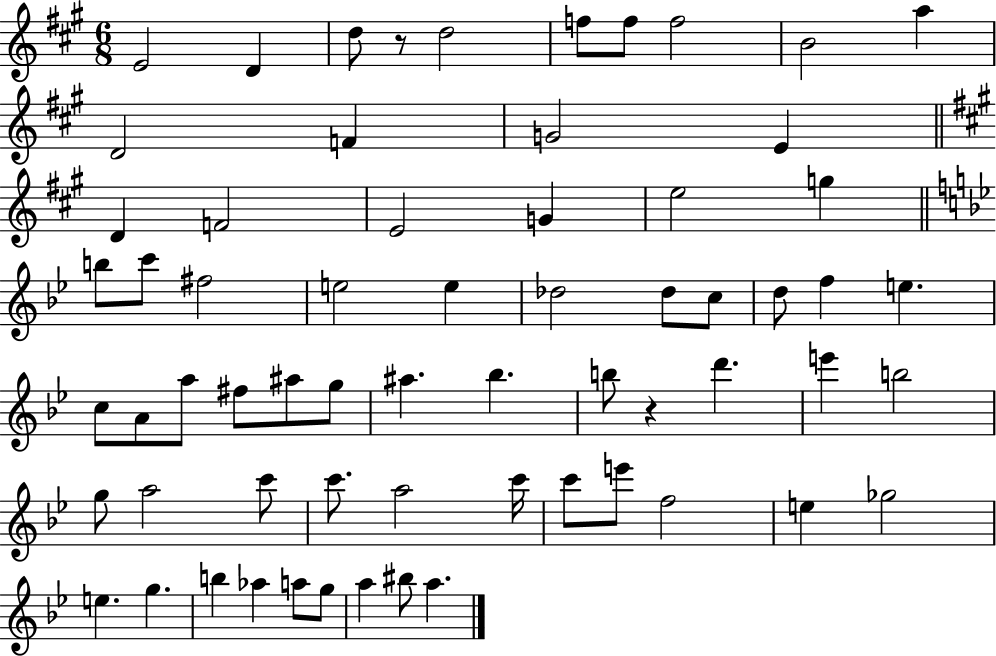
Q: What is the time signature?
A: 6/8